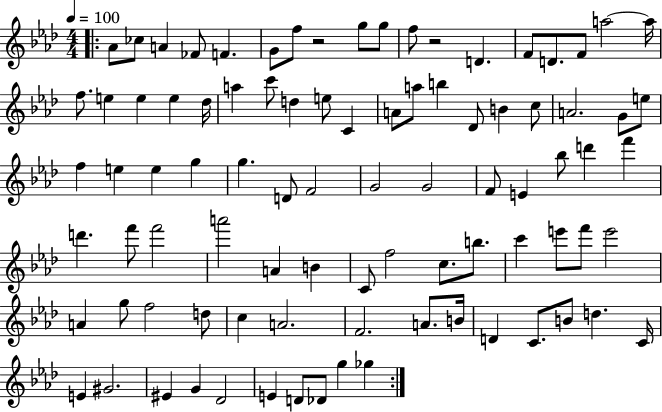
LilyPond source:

{
  \clef treble
  \numericTimeSignature
  \time 4/4
  \key aes \major
  \tempo 4 = 100
  \repeat volta 2 { \bar ".|:" aes'8 ces''8 a'4 fes'8 f'4. | g'8 f''8 r2 g''8 g''8 | f''8 r2 d'4. | f'8 d'8. f'8 a''2~ a''16 | \break f''8. e''4 e''4 e''4 des''16 | a''4 c'''8 d''4 e''8 c'4 | a'8 a''8 b''4 des'8 b'4 c''8 | a'2. g'8 e''8 | \break f''4 e''4 e''4 g''4 | g''4. d'8 f'2 | g'2 g'2 | f'8 e'4 bes''8 d'''4 f'''4 | \break d'''4. f'''8 f'''2 | a'''2 a'4 b'4 | c'8 f''2 c''8. b''8. | c'''4 e'''8 f'''8 e'''2 | \break a'4 g''8 f''2 d''8 | c''4 a'2. | f'2. a'8. b'16 | d'4 c'8. b'8 d''4. c'16 | \break e'4 gis'2. | eis'4 g'4 des'2 | e'4 d'8 des'8 g''4 ges''4 | }
}